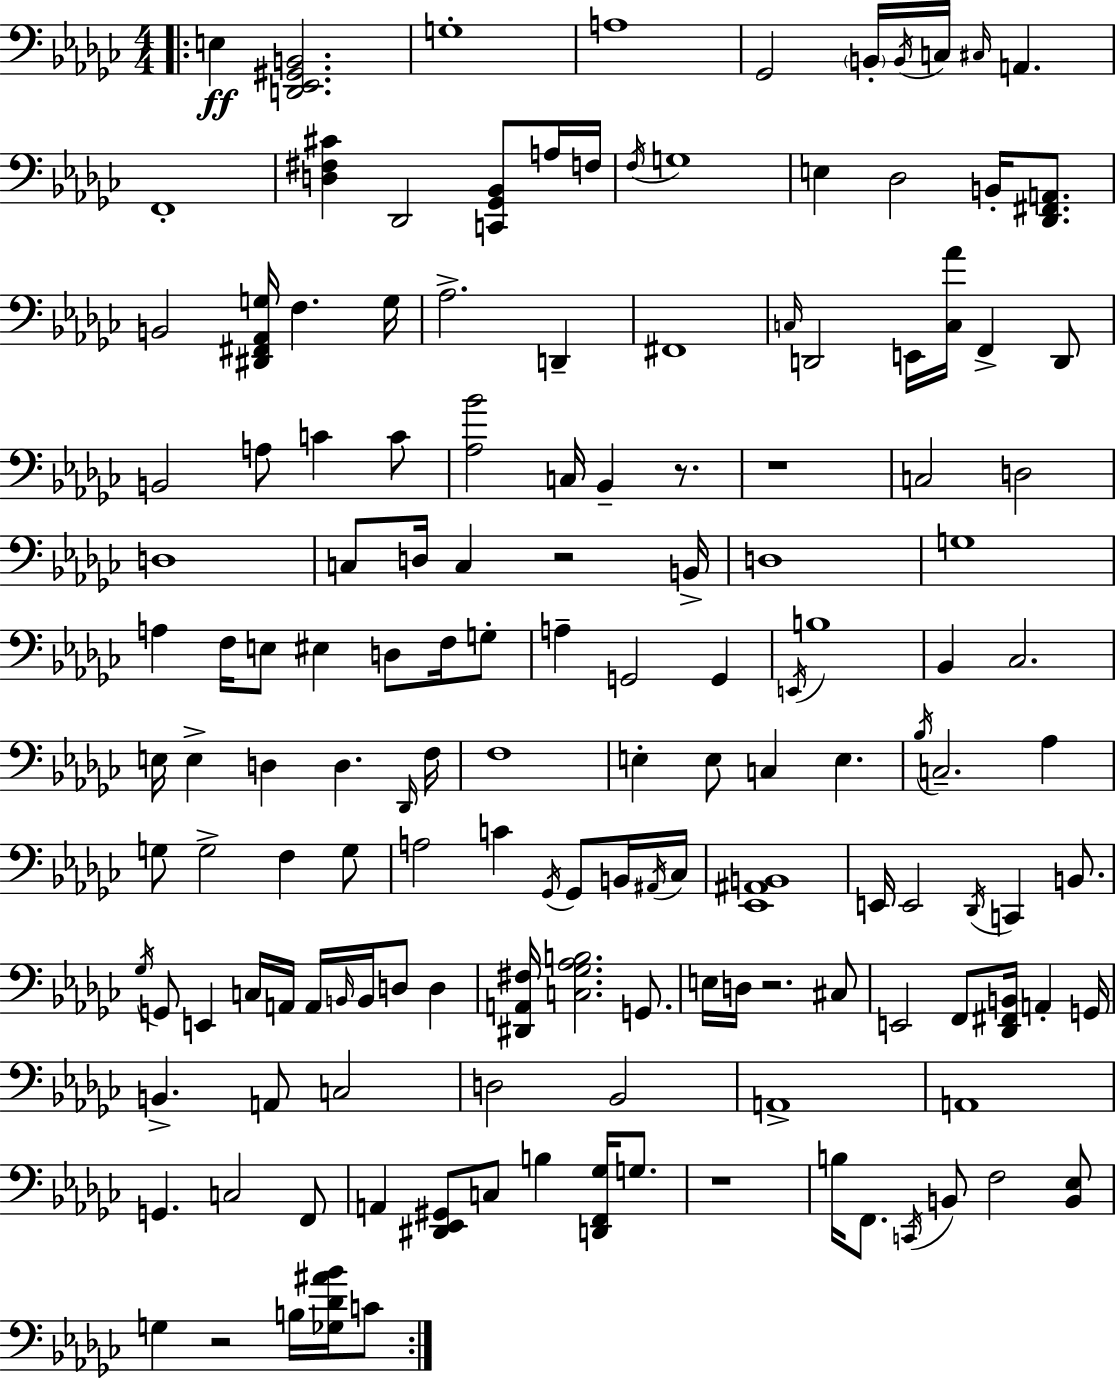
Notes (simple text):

E3/q [D2,Eb2,G#2,B2]/h. G3/w A3/w Gb2/h B2/s {B2/s} C3/s {C#3/s} A2/q. F2/w [D3,F#3,C#4]/q Db2/h [C2,Gb2,Bb2]/e A3/s F3/s {F3/s} G3/w E3/q Db3/h B2/s [Db2,F#2,A2]/e. B2/h [D#2,F#2,Ab2,G3]/s F3/q. G3/s Ab3/h. D2/q F#2/w {C3/s} D2/h E2/s [C3,Ab4]/s F2/q D2/e B2/h A3/e C4/q C4/e [Ab3,Bb4]/h C3/s Bb2/q R/e. R/w C3/h D3/h D3/w C3/e D3/s C3/q R/h B2/s D3/w G3/w A3/q F3/s E3/e E#3/q D3/e F3/s G3/e A3/q G2/h G2/q {E2/s} B3/w Bb2/q Cb3/h. E3/s E3/q D3/q D3/q. {Db2/s} F3/s F3/w E3/q E3/e C3/q E3/q. {Bb3/s} C3/h. Ab3/q G3/e G3/h F3/q G3/e A3/h C4/q {Gb2/s} Gb2/e B2/s {A#2/s} Cb3/s [Eb2,A#2,B2]/w E2/s E2/h {Db2/s} C2/q B2/e. {Gb3/s} G2/e E2/q C3/s A2/s A2/s {B2/s} B2/s D3/e D3/q [D#2,A2,F#3]/s [C3,Gb3,Ab3,B3]/h. G2/e. E3/s D3/s R/h. C#3/e E2/h F2/e [Db2,F#2,B2]/s A2/q G2/s B2/q. A2/e C3/h D3/h Bb2/h A2/w A2/w G2/q. C3/h F2/e A2/q [D#2,Eb2,G#2]/e C3/e B3/q [D2,F2,Gb3]/s G3/e. R/w B3/s F2/e. {C2/s} B2/e F3/h [B2,Eb3]/e G3/q R/h B3/s [Gb3,Db4,A#4,Bb4]/s C4/e